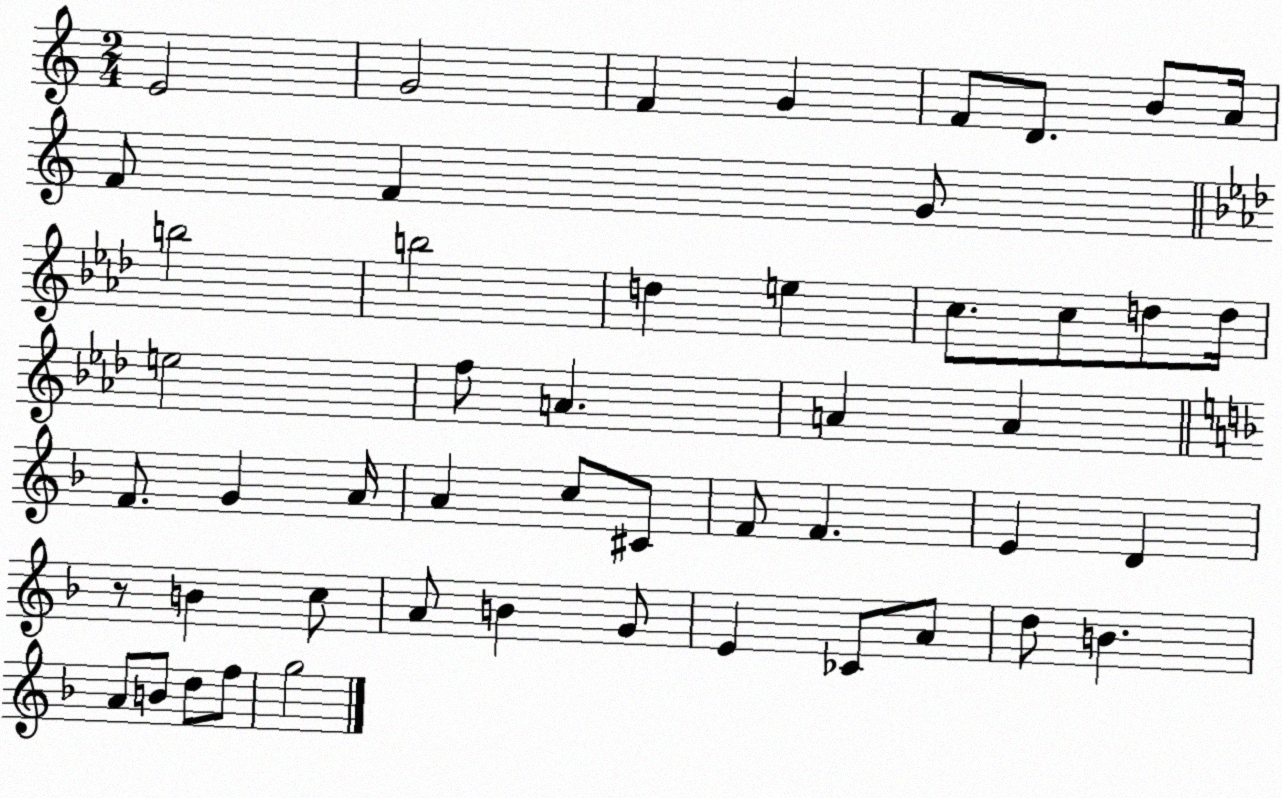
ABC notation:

X:1
T:
M:2/4
L:1/8
K:C
E4 | G4 | F2 G2 | F D3/2 B A/2 |
F F2 G ||
K:Ab
=b4 | =b4 | =d2 =e2 | c3/2 c =d =d/2 |
=e4 | f =A3 | =A2 =A2 ||
K:Dm
F3/2 G2 A/2 | A2 c ^C | F F3 | E2 D2 |
z =B2 c | A =B2 G | E2 _C A | d =B3 |
A =B d f | g4 |]